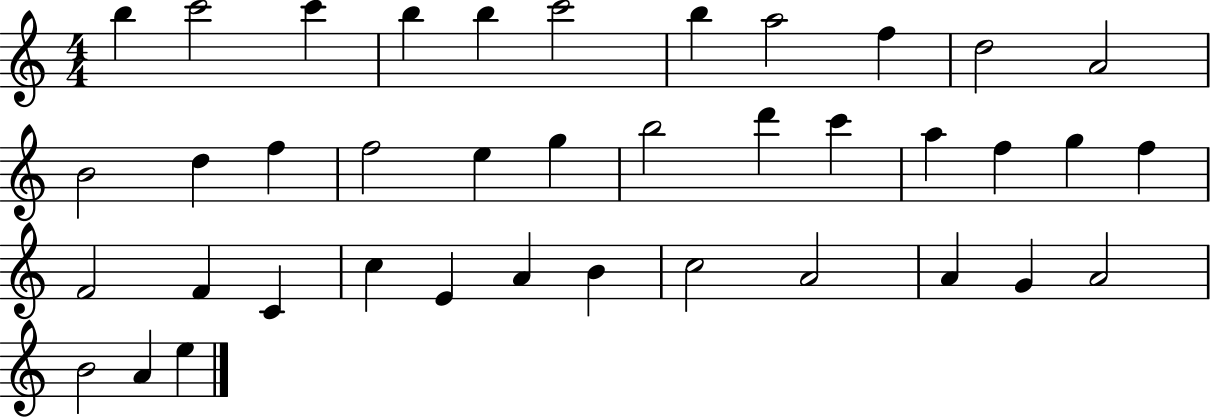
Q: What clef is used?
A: treble